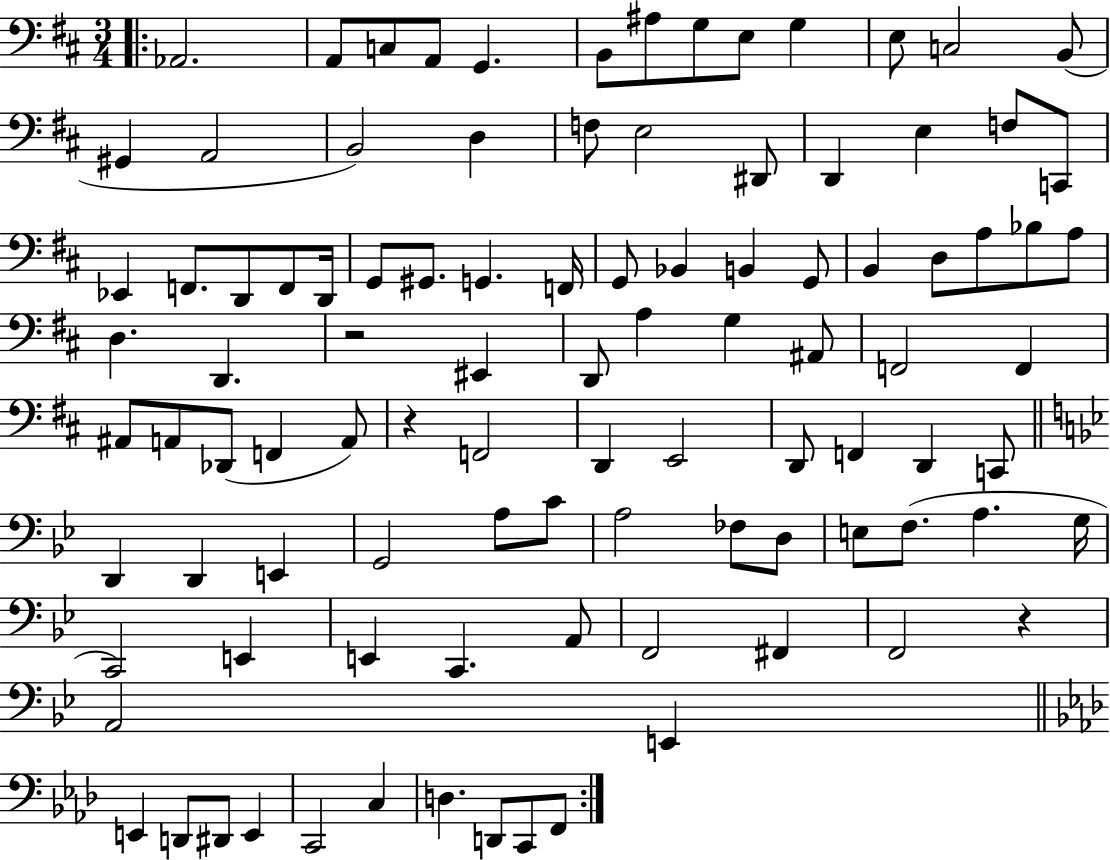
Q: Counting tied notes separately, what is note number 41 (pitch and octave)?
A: Bb3